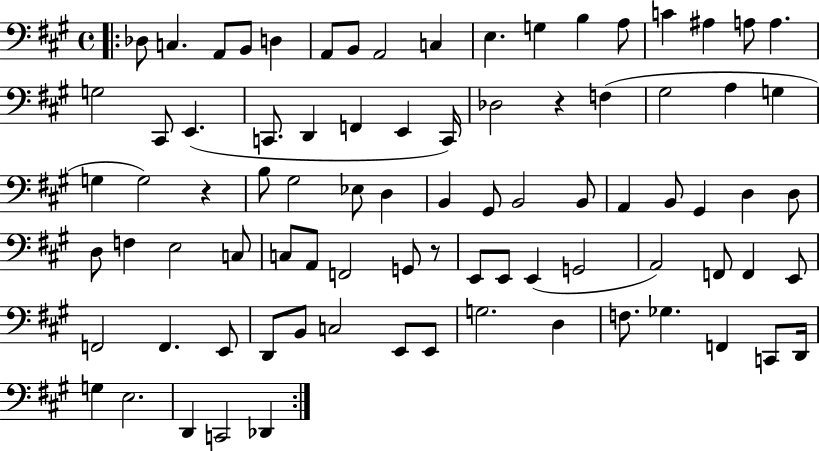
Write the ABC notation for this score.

X:1
T:
M:C
L:1/8
K:A clef=bass
|: _D, =C,3 A,, B,, =D,2 | A,, B,, A,,4 =C,2 | E,3 =G,2 B,2 A, | =C2 ^A,2 =A, =A,3 |
=G,4 C,, (E,,3 | =C,,3/2 D,,2 =F,,2 E,,2 =C,,/2) | _D,4 z2 (=F,2 | G,4 A,2 =G,2 |
=G,2 =G,4) z2 | B, G,4 _E, D,2 | B,,2 G,, B,,4 B,, | A,,2 B,, G,,2 D,2 D, |
D, =F,2 E,4 =C, | =C, A,, =F,,4 =G,, z | E,, E,, (E,,2 =G,,4 | A,,4) =F,, =F,,2 E,, |
=F,,4 =F,,3 E,, | D,, B,, =C,4 E,, E,, | =G,6 D,2 | =F,3/2 _G,3 =F,,2 =C,, D,,/2 |
=G,2 E,6 | D,,2 =C,,4 _D,,2 :|